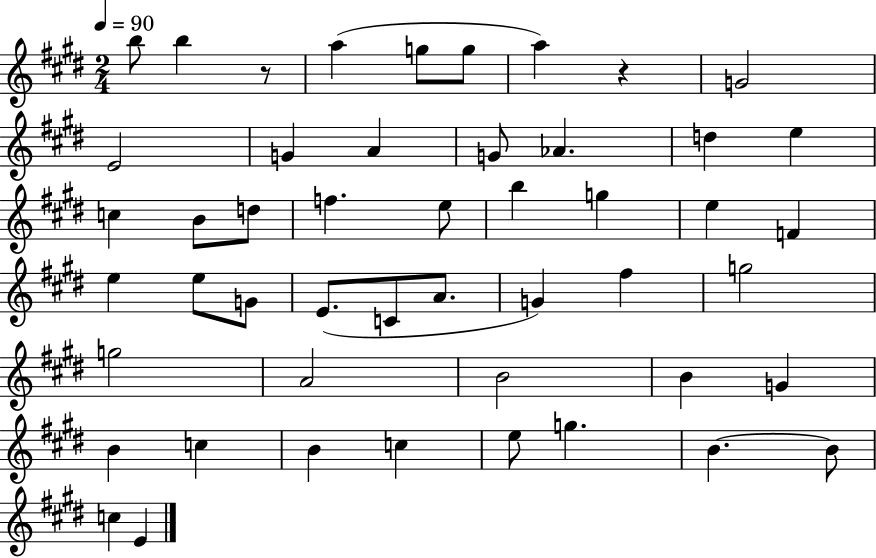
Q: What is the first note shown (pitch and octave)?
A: B5